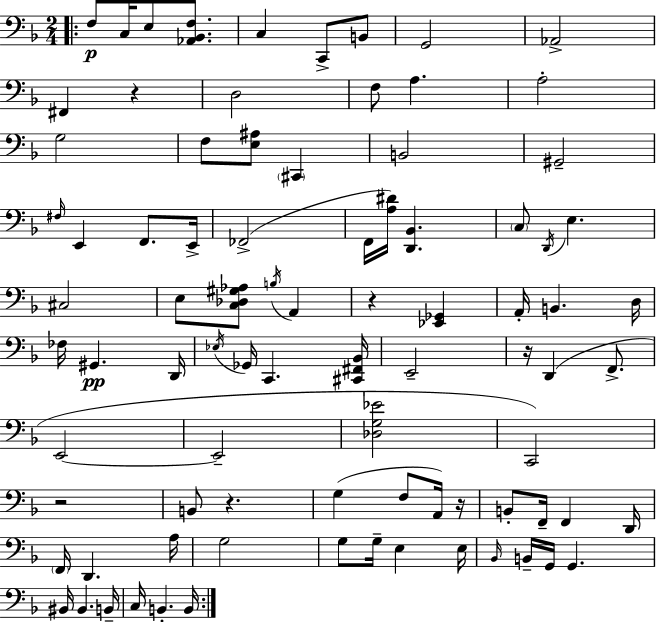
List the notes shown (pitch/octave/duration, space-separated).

F3/e C3/s E3/e [Ab2,Bb2,F3]/e. C3/q C2/e B2/e G2/h Ab2/h F#2/q R/q D3/h F3/e A3/q. A3/h G3/h F3/e [E3,A#3]/e C#2/q B2/h G#2/h {F#3/s} E2/q F2/e. E2/s Fb2/h F2/s [A3,D#4]/s [D2,Bb2]/q. C3/e {D2/s} E3/q. C#3/h E3/e [C3,Db3,G#3,Ab3]/e {B3/s} A2/q R/q [Eb2,Gb2]/q A2/s B2/q. D3/s Fb3/s G#2/q. D2/s {Eb3/s} Gb2/s C2/q. [C#2,F#2,Bb2]/s E2/h R/s D2/q F2/e. E2/h E2/h [Db3,G3,Eb4]/h C2/h R/h B2/e R/q. G3/q F3/e A2/s R/s B2/e F2/s F2/q D2/s F2/s D2/q. A3/s G3/h G3/e G3/s E3/q E3/s {Bb2/s} B2/s G2/s G2/q. B#2/s B#2/q. B2/s C3/s B2/q. B2/s